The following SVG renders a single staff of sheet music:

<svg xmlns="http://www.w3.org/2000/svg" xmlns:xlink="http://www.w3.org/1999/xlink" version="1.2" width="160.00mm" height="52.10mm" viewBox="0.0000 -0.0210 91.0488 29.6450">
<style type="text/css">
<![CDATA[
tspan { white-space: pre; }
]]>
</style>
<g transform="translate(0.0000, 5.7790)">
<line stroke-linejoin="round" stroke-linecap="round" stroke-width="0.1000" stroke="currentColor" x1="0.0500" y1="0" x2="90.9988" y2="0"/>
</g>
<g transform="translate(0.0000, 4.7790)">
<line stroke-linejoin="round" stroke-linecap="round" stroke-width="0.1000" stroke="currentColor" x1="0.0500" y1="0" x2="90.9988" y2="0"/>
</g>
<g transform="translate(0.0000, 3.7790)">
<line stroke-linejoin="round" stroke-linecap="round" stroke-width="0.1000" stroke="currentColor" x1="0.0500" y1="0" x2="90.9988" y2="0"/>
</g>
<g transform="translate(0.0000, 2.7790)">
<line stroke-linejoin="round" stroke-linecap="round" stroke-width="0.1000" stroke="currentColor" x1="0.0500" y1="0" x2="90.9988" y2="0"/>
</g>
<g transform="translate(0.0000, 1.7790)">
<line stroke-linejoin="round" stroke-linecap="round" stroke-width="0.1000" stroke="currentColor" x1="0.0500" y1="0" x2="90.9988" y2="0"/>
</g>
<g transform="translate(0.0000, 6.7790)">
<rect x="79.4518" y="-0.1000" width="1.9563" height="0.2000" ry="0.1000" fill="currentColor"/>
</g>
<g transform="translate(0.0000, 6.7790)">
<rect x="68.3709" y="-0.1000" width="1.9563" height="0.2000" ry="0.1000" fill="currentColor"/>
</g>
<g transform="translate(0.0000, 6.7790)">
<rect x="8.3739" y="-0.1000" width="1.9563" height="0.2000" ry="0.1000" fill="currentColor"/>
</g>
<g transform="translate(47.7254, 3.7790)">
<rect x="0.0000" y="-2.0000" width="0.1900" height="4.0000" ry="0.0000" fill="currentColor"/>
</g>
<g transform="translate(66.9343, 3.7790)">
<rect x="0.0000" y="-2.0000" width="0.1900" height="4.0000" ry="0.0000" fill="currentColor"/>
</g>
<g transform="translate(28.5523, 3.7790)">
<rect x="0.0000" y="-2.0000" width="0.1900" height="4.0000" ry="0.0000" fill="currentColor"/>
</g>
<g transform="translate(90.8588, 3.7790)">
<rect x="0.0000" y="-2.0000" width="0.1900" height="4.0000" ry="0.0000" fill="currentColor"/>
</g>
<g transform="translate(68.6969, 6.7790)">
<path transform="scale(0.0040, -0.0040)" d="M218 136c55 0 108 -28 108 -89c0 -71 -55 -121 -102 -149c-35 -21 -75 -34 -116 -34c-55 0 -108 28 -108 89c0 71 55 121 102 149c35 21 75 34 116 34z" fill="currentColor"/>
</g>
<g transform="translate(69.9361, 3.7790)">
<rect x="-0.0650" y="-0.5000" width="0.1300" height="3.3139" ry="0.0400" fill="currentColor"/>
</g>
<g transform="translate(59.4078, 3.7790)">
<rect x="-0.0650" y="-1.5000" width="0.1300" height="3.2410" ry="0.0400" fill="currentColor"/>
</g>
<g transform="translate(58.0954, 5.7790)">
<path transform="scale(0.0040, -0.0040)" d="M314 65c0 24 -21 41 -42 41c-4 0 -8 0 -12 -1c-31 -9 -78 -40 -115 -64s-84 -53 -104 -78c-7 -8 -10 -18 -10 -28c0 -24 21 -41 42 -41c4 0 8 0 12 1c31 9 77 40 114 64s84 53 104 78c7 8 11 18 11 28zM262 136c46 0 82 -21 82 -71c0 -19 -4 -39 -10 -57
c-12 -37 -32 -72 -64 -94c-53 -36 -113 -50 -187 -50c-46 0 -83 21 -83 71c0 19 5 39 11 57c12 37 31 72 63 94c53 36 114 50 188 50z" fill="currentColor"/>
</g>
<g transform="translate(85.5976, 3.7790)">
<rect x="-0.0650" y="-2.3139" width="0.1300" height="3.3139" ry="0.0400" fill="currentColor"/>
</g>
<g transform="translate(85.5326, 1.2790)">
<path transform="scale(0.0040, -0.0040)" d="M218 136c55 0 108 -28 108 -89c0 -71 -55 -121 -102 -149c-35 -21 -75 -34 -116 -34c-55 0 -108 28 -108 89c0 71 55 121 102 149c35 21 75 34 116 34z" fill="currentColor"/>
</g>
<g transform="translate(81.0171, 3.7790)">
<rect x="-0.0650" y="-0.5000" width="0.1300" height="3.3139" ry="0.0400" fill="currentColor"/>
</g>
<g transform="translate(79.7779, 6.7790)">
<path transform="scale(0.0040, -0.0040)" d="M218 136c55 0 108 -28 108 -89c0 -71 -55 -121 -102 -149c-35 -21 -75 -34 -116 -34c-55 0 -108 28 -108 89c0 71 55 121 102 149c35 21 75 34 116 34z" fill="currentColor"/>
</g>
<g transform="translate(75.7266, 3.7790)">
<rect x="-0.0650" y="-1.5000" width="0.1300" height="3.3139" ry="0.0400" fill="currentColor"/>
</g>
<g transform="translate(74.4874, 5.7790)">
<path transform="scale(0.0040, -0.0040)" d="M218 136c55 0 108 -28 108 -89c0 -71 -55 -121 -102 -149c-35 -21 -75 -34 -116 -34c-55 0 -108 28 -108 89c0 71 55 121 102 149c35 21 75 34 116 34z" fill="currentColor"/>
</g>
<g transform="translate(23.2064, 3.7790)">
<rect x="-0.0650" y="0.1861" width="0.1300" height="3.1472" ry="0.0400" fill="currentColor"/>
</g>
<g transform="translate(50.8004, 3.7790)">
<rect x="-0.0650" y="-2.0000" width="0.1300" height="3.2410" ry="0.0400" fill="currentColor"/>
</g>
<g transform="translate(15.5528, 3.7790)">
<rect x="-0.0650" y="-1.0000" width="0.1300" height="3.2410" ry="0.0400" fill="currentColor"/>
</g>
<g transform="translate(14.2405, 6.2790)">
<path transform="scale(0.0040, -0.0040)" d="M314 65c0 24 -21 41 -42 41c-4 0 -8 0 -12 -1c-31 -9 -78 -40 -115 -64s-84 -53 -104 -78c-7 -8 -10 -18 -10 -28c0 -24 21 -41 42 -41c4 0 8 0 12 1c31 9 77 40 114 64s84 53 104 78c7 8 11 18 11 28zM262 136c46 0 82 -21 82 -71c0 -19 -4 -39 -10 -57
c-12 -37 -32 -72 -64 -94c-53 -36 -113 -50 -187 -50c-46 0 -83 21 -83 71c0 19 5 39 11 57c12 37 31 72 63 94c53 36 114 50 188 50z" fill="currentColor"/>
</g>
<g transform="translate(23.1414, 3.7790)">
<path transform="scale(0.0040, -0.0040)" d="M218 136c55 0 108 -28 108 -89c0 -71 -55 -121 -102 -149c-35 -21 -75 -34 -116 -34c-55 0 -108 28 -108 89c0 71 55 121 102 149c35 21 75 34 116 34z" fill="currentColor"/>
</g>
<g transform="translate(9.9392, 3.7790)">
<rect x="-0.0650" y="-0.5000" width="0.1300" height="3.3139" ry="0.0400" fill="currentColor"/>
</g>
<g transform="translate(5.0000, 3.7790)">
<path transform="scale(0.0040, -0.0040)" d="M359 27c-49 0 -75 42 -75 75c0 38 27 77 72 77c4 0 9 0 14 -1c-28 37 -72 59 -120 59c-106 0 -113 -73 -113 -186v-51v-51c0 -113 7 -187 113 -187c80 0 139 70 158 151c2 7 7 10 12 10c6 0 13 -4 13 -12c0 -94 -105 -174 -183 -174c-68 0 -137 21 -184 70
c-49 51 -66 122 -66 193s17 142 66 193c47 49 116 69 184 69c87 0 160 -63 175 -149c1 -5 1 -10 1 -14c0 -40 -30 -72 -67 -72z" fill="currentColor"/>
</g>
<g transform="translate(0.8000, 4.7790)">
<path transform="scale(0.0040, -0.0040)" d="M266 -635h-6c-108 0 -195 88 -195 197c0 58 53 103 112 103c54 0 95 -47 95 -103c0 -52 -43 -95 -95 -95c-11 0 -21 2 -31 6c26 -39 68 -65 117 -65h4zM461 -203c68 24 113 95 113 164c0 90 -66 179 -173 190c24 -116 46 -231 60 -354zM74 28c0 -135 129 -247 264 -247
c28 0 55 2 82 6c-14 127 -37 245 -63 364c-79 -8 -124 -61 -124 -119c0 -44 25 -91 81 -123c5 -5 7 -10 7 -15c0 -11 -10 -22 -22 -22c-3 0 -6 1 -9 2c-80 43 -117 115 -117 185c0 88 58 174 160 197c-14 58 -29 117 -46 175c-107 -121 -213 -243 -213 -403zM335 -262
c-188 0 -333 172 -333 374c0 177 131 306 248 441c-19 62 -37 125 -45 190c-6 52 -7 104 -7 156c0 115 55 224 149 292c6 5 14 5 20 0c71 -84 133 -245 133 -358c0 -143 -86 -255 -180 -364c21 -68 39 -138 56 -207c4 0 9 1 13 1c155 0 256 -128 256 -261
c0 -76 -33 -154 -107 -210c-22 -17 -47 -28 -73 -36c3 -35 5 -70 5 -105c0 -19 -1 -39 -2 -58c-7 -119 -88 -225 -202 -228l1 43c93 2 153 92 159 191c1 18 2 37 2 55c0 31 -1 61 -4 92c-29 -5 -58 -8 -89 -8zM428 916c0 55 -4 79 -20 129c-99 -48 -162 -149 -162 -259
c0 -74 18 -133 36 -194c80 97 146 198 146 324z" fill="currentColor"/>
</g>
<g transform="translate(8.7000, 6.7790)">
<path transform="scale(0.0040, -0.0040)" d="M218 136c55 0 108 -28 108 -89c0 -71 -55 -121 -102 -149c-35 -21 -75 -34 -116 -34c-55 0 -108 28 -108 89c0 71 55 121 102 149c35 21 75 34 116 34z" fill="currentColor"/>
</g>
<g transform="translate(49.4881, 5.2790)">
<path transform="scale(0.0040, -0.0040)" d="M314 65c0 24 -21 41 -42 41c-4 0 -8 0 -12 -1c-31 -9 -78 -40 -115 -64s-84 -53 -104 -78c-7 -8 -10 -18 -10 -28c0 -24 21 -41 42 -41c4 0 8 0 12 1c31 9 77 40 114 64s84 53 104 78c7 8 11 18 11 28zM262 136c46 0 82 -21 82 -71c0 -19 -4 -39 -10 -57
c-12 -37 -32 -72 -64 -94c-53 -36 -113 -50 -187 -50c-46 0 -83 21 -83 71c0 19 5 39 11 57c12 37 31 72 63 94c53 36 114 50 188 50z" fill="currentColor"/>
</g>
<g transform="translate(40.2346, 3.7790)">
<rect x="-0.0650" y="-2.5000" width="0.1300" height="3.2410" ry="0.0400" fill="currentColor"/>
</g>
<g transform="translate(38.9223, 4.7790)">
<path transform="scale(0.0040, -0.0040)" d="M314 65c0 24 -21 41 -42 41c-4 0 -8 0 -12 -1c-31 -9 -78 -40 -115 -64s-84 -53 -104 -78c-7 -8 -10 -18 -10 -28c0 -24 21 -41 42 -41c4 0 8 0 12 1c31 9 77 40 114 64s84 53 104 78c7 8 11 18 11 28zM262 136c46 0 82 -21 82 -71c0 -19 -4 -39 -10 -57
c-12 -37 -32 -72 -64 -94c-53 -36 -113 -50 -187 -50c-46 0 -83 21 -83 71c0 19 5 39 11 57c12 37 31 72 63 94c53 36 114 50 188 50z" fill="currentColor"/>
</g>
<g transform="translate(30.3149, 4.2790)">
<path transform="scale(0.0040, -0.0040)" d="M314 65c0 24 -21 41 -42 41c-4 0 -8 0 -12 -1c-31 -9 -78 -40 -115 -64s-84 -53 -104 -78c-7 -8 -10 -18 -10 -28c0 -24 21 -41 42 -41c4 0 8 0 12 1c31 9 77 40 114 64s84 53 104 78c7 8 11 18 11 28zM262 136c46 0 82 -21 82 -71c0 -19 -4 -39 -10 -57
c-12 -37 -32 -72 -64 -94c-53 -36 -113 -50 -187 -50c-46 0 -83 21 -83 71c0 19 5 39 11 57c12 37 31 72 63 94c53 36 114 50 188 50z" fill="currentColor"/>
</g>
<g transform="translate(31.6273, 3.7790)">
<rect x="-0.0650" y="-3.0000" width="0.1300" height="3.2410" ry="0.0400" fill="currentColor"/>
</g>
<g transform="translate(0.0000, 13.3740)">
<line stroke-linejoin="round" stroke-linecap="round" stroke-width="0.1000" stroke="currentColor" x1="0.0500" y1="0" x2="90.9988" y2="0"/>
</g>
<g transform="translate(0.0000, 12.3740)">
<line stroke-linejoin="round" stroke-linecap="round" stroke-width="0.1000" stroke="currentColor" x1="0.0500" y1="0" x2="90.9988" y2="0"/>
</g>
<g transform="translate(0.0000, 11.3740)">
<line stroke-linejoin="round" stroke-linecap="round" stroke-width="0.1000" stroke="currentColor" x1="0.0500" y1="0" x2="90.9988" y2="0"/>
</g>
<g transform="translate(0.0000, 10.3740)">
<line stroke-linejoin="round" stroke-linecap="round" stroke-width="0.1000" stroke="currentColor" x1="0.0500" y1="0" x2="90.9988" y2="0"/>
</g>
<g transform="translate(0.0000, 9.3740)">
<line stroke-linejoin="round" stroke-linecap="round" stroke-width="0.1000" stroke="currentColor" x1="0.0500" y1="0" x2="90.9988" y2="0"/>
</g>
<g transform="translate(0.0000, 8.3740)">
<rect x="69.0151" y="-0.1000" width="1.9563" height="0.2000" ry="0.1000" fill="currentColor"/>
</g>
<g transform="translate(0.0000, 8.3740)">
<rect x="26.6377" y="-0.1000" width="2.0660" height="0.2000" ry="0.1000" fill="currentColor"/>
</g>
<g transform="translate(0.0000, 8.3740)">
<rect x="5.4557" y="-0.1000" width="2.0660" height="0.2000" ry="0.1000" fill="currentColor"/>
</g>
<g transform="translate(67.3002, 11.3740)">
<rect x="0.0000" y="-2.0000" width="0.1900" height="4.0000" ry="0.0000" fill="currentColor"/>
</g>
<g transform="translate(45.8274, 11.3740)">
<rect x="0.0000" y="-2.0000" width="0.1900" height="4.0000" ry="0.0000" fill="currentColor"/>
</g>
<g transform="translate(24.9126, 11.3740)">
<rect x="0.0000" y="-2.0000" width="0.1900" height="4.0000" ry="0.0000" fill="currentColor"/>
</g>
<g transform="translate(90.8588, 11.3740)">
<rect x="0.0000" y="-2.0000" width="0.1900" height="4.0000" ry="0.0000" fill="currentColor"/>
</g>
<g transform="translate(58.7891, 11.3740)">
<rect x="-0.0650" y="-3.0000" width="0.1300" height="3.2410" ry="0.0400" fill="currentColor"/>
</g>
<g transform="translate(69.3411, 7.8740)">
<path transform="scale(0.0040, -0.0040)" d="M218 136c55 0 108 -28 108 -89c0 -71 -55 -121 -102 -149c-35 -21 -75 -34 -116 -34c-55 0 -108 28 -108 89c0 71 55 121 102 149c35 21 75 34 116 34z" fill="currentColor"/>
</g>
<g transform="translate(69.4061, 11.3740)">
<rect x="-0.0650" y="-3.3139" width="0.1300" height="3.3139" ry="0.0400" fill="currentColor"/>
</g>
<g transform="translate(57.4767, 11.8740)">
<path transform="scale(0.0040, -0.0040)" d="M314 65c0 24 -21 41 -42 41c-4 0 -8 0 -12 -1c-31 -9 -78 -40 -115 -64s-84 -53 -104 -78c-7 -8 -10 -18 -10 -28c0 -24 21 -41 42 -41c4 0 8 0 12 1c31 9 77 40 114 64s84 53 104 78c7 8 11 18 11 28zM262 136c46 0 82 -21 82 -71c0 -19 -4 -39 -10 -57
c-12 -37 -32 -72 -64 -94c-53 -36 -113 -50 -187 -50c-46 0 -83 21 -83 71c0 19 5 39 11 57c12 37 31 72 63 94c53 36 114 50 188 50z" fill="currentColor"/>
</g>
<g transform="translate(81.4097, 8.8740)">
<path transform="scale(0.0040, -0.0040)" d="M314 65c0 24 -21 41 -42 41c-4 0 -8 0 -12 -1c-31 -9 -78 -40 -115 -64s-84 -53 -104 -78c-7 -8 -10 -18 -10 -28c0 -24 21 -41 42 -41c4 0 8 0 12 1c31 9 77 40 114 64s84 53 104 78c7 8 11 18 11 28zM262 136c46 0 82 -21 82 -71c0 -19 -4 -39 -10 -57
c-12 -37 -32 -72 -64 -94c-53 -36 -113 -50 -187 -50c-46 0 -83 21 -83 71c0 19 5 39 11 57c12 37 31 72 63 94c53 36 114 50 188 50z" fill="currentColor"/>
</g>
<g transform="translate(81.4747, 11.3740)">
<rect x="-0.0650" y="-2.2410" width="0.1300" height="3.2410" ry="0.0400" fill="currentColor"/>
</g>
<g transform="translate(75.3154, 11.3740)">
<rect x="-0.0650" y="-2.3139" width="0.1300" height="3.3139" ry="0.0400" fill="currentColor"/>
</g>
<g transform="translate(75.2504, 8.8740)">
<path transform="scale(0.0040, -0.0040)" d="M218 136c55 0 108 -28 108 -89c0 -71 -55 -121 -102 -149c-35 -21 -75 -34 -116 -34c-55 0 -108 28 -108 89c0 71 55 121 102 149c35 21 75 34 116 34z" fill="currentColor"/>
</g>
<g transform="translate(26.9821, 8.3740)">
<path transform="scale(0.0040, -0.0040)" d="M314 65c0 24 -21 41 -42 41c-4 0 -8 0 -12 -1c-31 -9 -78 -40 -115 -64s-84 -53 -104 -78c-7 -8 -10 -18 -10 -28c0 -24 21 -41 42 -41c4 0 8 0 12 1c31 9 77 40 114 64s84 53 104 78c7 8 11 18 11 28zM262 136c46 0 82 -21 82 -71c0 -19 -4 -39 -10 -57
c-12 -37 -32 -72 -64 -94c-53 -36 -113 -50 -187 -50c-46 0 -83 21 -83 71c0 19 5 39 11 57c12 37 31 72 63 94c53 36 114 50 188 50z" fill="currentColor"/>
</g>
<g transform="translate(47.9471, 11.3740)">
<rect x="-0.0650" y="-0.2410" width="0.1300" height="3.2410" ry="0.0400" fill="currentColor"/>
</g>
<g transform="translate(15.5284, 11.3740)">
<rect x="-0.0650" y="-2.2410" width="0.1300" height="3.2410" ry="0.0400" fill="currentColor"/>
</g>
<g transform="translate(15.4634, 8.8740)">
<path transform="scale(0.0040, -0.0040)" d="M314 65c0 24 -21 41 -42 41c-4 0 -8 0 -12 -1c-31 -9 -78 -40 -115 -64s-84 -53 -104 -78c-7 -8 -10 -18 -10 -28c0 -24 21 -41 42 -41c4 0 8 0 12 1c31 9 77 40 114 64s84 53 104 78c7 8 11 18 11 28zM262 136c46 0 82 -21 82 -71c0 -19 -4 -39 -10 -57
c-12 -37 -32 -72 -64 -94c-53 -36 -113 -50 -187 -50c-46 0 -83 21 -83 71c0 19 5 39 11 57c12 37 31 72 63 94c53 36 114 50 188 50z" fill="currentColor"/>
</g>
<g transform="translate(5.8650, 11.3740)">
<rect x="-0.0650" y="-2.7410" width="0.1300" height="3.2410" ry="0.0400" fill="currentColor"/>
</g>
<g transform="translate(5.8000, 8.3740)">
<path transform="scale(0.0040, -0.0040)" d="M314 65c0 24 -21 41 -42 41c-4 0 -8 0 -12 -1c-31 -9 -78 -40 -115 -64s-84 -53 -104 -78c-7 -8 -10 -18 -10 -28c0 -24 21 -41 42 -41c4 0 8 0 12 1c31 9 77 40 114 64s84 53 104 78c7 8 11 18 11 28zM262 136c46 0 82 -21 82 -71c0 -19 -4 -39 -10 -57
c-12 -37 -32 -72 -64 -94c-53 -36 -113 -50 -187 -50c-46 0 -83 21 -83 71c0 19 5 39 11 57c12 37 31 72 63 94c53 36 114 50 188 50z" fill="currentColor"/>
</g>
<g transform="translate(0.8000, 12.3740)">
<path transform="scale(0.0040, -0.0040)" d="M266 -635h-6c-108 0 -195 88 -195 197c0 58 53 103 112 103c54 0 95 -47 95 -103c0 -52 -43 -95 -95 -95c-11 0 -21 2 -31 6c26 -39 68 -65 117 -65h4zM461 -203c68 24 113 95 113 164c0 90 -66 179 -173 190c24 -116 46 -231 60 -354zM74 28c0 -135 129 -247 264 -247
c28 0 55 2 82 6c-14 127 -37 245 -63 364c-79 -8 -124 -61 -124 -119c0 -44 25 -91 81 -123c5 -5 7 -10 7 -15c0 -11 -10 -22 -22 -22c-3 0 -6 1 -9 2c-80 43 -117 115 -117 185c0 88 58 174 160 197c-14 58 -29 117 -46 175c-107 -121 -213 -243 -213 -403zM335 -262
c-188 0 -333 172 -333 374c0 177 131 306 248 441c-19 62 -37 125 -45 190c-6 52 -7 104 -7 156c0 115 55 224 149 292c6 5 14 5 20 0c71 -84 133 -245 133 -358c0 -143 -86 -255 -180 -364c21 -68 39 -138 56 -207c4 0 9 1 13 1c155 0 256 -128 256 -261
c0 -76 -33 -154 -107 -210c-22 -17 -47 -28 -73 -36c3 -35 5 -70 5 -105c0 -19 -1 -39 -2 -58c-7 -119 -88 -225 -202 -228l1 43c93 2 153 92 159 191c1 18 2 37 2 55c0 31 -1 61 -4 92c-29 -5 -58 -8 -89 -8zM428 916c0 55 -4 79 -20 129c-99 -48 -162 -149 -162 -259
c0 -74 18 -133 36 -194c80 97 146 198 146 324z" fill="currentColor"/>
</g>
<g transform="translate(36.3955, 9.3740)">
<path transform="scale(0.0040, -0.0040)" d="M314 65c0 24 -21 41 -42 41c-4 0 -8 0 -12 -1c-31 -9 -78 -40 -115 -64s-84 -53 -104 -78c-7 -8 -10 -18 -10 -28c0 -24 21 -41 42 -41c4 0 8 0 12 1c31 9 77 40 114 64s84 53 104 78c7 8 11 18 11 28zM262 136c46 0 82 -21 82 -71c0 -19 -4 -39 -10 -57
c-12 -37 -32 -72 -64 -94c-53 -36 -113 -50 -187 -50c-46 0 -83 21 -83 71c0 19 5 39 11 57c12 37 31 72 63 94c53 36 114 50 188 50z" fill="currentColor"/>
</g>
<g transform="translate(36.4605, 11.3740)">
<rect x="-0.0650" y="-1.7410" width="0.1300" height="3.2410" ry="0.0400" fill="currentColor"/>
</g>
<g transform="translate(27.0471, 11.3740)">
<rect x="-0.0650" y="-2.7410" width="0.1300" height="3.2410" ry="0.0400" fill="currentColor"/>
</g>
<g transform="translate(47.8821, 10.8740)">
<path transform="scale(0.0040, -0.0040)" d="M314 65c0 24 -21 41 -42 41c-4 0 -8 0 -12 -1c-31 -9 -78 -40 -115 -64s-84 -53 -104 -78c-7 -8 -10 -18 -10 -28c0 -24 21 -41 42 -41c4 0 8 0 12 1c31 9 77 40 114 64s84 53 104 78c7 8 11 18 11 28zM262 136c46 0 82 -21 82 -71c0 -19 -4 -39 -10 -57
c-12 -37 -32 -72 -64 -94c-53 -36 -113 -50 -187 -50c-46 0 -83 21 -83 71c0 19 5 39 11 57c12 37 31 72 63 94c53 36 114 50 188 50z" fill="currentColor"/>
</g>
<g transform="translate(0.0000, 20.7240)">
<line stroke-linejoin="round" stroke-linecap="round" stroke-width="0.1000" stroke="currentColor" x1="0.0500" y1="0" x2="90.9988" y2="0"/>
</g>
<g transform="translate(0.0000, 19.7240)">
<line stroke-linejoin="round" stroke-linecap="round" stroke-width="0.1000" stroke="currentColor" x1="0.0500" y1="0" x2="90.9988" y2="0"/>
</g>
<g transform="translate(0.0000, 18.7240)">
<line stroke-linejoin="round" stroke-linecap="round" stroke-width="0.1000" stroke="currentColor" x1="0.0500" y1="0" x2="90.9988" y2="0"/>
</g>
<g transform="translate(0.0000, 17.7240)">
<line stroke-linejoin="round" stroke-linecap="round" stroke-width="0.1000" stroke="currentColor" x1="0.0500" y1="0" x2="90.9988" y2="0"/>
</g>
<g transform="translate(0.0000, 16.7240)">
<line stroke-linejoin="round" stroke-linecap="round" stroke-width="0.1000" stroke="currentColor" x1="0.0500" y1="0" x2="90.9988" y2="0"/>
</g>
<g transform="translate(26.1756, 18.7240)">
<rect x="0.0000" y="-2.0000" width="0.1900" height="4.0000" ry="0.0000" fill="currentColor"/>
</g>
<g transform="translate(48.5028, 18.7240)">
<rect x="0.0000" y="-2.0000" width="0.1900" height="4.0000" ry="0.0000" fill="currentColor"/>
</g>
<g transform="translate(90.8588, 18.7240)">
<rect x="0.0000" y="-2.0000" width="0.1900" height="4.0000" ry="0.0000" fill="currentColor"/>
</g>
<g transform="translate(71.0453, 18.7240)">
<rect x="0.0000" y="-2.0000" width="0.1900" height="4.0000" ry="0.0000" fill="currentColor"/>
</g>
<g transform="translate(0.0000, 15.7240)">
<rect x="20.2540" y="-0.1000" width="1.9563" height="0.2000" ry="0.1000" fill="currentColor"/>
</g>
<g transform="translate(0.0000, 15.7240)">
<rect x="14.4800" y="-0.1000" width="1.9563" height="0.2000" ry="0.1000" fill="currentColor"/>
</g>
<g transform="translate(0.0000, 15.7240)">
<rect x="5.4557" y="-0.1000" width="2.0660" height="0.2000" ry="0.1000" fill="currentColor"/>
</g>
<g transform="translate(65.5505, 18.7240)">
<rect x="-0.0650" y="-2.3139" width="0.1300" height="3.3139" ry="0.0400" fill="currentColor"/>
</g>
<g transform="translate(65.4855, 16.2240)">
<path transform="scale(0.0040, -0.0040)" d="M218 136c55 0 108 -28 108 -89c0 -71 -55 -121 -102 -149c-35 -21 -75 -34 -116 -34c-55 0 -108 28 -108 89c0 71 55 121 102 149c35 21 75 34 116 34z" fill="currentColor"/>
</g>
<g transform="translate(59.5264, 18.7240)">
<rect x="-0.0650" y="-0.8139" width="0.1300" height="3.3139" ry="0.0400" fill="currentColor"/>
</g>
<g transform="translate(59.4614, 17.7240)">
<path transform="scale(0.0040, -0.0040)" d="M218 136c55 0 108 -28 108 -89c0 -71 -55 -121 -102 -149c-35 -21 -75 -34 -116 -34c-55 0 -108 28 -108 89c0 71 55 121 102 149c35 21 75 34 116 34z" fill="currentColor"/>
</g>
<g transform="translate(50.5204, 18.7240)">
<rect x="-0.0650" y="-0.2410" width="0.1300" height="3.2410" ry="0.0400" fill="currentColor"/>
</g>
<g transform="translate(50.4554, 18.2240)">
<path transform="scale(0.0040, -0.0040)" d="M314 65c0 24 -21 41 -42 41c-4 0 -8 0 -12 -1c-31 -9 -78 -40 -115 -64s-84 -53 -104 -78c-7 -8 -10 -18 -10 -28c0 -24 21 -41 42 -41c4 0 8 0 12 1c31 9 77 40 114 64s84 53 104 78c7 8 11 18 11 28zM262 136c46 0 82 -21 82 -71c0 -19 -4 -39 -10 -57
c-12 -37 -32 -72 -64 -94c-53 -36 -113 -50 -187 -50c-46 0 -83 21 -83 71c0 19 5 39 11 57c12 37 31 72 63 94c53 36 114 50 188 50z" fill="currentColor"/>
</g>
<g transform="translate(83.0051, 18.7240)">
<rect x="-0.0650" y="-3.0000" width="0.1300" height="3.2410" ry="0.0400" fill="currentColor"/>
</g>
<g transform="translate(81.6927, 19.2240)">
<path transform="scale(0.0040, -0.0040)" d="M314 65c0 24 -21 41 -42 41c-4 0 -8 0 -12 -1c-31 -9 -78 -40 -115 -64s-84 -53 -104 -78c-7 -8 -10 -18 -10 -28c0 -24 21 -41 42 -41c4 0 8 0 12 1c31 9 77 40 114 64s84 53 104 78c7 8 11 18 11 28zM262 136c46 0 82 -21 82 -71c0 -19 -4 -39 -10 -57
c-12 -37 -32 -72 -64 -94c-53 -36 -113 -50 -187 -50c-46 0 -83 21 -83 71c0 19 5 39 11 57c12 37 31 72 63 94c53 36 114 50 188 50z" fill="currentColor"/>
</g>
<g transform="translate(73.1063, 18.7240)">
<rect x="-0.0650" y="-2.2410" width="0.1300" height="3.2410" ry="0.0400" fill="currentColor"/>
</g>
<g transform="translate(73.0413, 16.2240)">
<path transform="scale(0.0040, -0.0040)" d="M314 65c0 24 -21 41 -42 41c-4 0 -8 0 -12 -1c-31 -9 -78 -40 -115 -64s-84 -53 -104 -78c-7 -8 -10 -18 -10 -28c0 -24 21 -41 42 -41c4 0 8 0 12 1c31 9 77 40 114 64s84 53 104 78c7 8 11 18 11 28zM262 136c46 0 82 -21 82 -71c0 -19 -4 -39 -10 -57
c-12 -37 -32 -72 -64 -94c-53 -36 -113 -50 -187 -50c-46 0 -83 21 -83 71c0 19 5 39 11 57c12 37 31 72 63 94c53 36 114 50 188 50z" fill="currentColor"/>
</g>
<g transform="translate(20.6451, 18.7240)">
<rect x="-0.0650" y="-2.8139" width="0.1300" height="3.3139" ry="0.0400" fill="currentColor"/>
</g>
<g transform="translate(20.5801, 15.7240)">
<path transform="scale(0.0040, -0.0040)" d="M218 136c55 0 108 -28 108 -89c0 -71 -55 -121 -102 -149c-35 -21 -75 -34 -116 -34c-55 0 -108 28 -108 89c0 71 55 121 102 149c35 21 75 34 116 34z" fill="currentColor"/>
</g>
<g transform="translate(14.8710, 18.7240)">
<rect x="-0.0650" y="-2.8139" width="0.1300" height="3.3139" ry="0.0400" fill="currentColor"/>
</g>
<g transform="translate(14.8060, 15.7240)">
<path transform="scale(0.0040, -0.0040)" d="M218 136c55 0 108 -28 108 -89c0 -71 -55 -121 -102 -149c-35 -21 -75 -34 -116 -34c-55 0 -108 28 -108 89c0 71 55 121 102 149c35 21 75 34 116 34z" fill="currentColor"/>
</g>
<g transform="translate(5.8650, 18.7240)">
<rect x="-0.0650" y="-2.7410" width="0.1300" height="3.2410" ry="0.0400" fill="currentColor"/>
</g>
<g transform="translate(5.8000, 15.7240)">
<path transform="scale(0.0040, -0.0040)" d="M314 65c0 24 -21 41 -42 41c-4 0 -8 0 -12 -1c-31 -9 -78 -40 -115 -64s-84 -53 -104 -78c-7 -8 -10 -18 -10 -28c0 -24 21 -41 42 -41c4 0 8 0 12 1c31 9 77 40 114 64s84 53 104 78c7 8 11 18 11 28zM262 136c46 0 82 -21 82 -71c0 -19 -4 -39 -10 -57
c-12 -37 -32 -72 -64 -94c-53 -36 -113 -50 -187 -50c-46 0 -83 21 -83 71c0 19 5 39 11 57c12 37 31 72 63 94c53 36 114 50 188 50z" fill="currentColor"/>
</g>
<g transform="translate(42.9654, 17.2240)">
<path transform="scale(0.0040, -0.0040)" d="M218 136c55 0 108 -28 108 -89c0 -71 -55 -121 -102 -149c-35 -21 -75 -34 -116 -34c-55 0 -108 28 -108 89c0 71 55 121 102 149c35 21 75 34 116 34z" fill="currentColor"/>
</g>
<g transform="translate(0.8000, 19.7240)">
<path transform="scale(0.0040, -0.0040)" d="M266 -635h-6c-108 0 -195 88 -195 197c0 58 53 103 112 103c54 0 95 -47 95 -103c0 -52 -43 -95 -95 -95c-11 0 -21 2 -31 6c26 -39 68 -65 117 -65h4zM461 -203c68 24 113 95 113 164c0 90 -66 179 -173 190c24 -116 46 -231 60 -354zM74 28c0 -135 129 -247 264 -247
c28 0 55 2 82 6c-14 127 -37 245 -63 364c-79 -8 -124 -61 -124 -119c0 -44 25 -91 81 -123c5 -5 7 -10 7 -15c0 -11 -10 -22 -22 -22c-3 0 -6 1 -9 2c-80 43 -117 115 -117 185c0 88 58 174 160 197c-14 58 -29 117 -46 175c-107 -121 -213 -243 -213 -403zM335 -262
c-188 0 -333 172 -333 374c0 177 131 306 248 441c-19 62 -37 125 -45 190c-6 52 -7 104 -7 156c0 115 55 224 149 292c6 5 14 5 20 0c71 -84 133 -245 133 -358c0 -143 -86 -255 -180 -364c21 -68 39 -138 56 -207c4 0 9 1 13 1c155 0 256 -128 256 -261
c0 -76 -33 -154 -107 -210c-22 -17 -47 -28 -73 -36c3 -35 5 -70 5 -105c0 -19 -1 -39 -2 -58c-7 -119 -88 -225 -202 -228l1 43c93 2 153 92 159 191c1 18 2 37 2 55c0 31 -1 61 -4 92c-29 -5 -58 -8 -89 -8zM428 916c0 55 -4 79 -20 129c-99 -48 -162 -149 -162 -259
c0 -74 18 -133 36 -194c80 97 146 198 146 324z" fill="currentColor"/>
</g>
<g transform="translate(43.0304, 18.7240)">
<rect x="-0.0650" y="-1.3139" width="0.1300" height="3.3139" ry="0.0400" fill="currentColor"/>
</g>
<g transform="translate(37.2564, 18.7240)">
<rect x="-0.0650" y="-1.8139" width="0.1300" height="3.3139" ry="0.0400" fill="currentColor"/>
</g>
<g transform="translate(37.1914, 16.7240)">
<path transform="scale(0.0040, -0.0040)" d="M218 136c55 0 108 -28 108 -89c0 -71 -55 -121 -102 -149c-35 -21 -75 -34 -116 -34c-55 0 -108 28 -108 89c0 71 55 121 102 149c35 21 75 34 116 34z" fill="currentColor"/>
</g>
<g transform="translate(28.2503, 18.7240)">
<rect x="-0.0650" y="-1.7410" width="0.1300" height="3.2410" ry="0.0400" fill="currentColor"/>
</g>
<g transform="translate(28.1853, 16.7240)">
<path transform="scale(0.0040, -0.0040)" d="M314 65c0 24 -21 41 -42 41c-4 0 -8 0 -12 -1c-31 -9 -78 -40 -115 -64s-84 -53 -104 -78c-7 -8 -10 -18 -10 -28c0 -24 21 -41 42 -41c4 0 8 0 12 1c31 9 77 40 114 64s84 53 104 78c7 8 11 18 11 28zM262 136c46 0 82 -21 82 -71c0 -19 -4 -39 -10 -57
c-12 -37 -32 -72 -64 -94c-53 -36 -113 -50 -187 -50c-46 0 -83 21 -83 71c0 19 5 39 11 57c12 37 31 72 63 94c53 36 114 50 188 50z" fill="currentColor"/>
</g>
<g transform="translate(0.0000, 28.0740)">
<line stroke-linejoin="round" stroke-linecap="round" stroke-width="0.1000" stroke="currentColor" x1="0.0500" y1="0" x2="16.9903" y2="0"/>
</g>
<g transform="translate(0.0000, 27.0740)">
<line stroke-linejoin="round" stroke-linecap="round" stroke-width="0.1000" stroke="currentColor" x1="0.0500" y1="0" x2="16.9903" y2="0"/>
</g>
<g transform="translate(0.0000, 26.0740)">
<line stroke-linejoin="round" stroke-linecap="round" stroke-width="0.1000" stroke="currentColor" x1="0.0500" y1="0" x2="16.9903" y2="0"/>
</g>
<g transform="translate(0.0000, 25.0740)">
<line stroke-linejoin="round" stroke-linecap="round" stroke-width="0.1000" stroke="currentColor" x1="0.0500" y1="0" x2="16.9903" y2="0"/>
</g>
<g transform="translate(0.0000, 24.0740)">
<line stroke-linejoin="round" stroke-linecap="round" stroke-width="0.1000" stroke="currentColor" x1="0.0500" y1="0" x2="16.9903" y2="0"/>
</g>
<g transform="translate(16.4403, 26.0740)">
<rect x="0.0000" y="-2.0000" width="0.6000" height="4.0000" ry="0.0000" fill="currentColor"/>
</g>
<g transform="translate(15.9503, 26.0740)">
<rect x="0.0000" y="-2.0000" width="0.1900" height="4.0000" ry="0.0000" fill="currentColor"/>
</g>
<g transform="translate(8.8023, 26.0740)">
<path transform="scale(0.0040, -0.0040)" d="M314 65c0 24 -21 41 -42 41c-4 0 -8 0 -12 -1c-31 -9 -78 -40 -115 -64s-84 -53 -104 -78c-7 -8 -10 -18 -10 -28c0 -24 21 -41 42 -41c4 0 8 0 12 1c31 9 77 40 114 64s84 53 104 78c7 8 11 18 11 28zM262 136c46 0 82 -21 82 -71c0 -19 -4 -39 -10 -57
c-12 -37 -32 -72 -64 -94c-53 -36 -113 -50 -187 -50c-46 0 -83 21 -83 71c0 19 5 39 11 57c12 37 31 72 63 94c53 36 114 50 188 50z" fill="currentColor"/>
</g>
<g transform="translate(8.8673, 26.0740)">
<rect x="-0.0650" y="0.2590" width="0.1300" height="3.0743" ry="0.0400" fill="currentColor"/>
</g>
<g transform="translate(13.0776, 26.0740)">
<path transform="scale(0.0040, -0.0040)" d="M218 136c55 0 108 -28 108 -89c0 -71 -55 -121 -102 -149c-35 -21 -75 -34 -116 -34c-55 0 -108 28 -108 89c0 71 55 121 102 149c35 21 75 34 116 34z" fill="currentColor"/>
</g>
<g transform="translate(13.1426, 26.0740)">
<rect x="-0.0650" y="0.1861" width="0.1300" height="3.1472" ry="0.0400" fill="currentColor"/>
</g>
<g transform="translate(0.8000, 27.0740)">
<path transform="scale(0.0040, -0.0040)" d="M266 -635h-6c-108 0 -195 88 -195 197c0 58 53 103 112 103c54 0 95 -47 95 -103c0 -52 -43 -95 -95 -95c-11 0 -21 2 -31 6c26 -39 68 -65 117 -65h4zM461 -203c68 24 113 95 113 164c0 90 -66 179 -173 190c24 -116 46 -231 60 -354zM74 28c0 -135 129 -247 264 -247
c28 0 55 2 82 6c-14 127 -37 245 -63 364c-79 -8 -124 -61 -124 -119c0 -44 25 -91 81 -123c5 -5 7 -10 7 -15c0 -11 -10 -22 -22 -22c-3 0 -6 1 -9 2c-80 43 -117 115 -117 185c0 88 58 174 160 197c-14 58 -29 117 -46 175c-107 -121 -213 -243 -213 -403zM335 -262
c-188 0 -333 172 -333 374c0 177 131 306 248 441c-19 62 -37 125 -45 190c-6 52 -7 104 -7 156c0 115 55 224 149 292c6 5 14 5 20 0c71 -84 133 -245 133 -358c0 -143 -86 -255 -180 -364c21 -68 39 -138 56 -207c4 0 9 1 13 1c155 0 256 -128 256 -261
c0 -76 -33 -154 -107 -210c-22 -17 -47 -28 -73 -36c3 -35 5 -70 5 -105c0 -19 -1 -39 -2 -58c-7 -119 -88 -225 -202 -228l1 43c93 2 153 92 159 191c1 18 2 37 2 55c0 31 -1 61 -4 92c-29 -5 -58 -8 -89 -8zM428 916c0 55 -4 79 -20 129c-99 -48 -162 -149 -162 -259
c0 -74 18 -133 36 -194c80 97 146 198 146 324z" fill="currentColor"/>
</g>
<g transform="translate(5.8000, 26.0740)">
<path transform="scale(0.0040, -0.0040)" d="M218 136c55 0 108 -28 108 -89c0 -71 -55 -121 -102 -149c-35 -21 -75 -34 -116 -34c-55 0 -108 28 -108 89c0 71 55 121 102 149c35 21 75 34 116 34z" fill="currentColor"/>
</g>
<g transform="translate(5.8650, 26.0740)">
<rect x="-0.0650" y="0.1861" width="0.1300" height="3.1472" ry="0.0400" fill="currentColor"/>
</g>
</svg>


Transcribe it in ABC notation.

X:1
T:
M:C
L:1/8
K:C
C2 D4 B2 | A4 G4 | F4 E4 | C2 E2 C2 g2 |
a4 g4 | a4 f4 | c4 A4 | b2 g2 g4 |
a4 a2 a2 | f4 f2 e2 | c4 d2 g2 | g4 A4 |
B2 B4 B2 |]